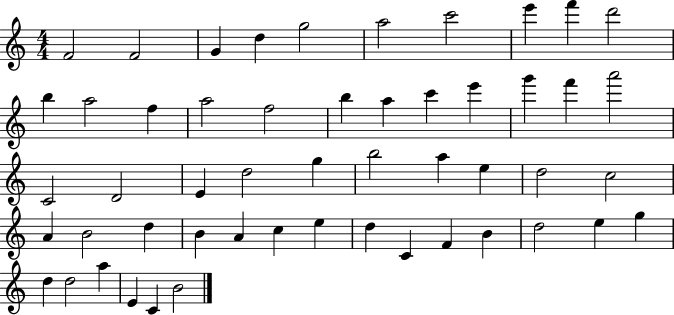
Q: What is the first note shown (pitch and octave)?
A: F4